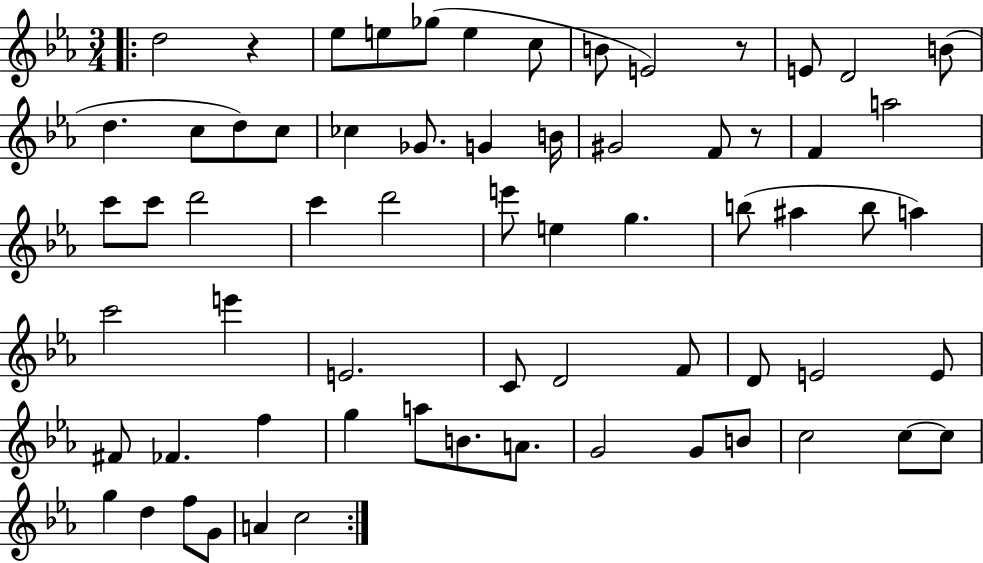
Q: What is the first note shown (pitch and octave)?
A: D5